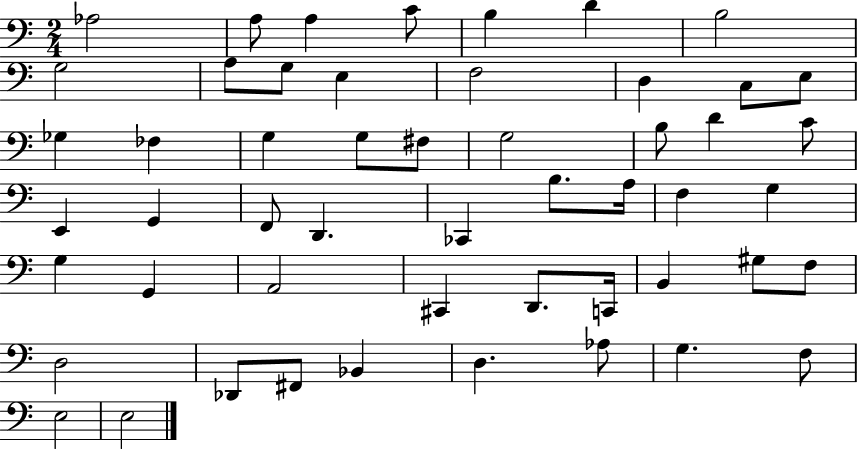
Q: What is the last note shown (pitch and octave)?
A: E3